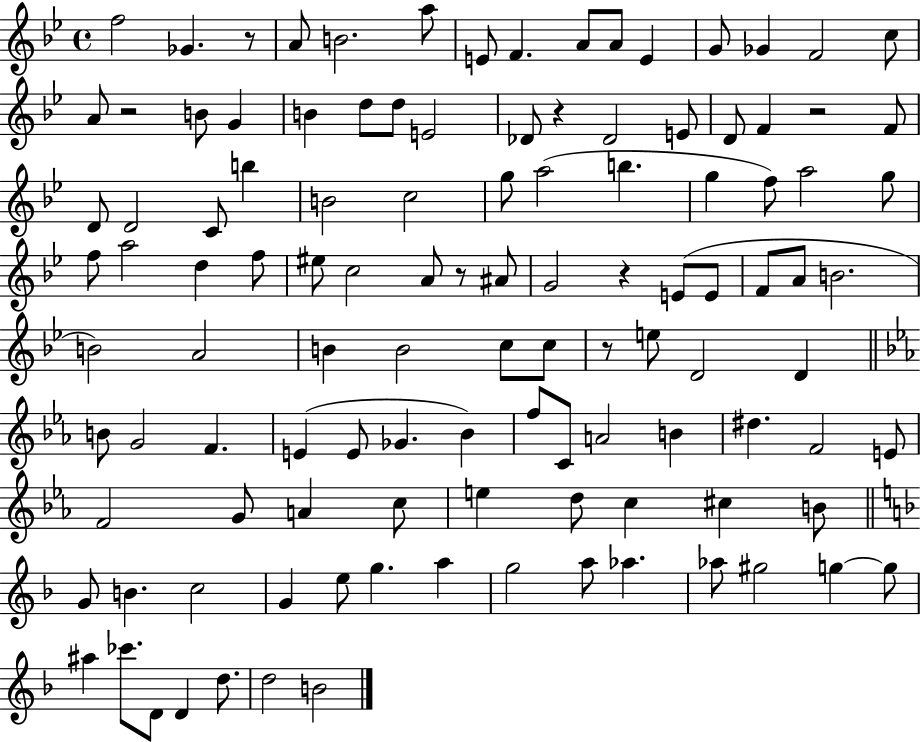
F5/h Gb4/q. R/e A4/e B4/h. A5/e E4/e F4/q. A4/e A4/e E4/q G4/e Gb4/q F4/h C5/e A4/e R/h B4/e G4/q B4/q D5/e D5/e E4/h Db4/e R/q Db4/h E4/e D4/e F4/q R/h F4/e D4/e D4/h C4/e B5/q B4/h C5/h G5/e A5/h B5/q. G5/q F5/e A5/h G5/e F5/e A5/h D5/q F5/e E#5/e C5/h A4/e R/e A#4/e G4/h R/q E4/e E4/e F4/e A4/e B4/h. B4/h A4/h B4/q B4/h C5/e C5/e R/e E5/e D4/h D4/q B4/e G4/h F4/q. E4/q E4/e Gb4/q. Bb4/q F5/e C4/e A4/h B4/q D#5/q. F4/h E4/e F4/h G4/e A4/q C5/e E5/q D5/e C5/q C#5/q B4/e G4/e B4/q. C5/h G4/q E5/e G5/q. A5/q G5/h A5/e Ab5/q. Ab5/e G#5/h G5/q G5/e A#5/q Cb6/e. D4/e D4/q D5/e. D5/h B4/h